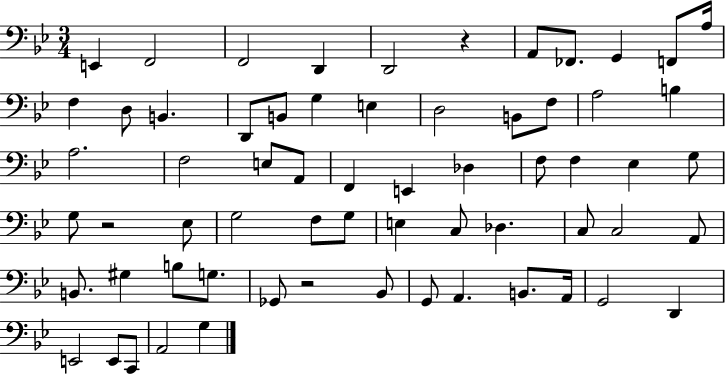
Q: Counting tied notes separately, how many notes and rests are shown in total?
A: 64